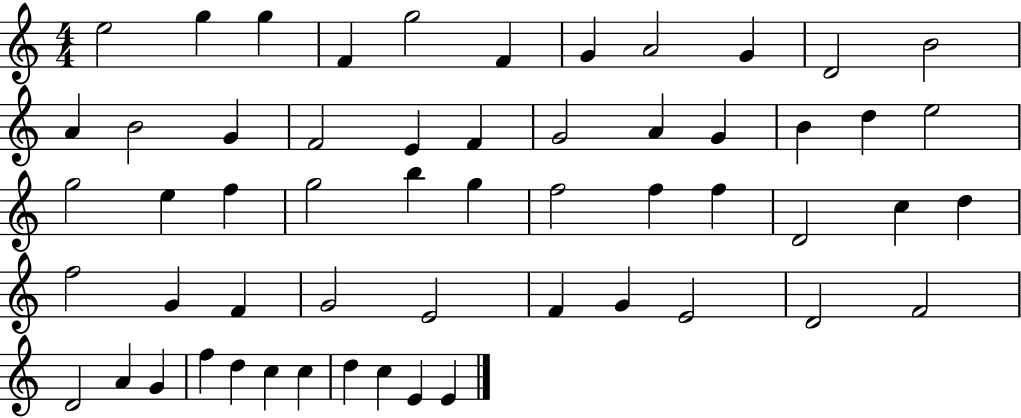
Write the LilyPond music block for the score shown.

{
  \clef treble
  \numericTimeSignature
  \time 4/4
  \key c \major
  e''2 g''4 g''4 | f'4 g''2 f'4 | g'4 a'2 g'4 | d'2 b'2 | \break a'4 b'2 g'4 | f'2 e'4 f'4 | g'2 a'4 g'4 | b'4 d''4 e''2 | \break g''2 e''4 f''4 | g''2 b''4 g''4 | f''2 f''4 f''4 | d'2 c''4 d''4 | \break f''2 g'4 f'4 | g'2 e'2 | f'4 g'4 e'2 | d'2 f'2 | \break d'2 a'4 g'4 | f''4 d''4 c''4 c''4 | d''4 c''4 e'4 e'4 | \bar "|."
}